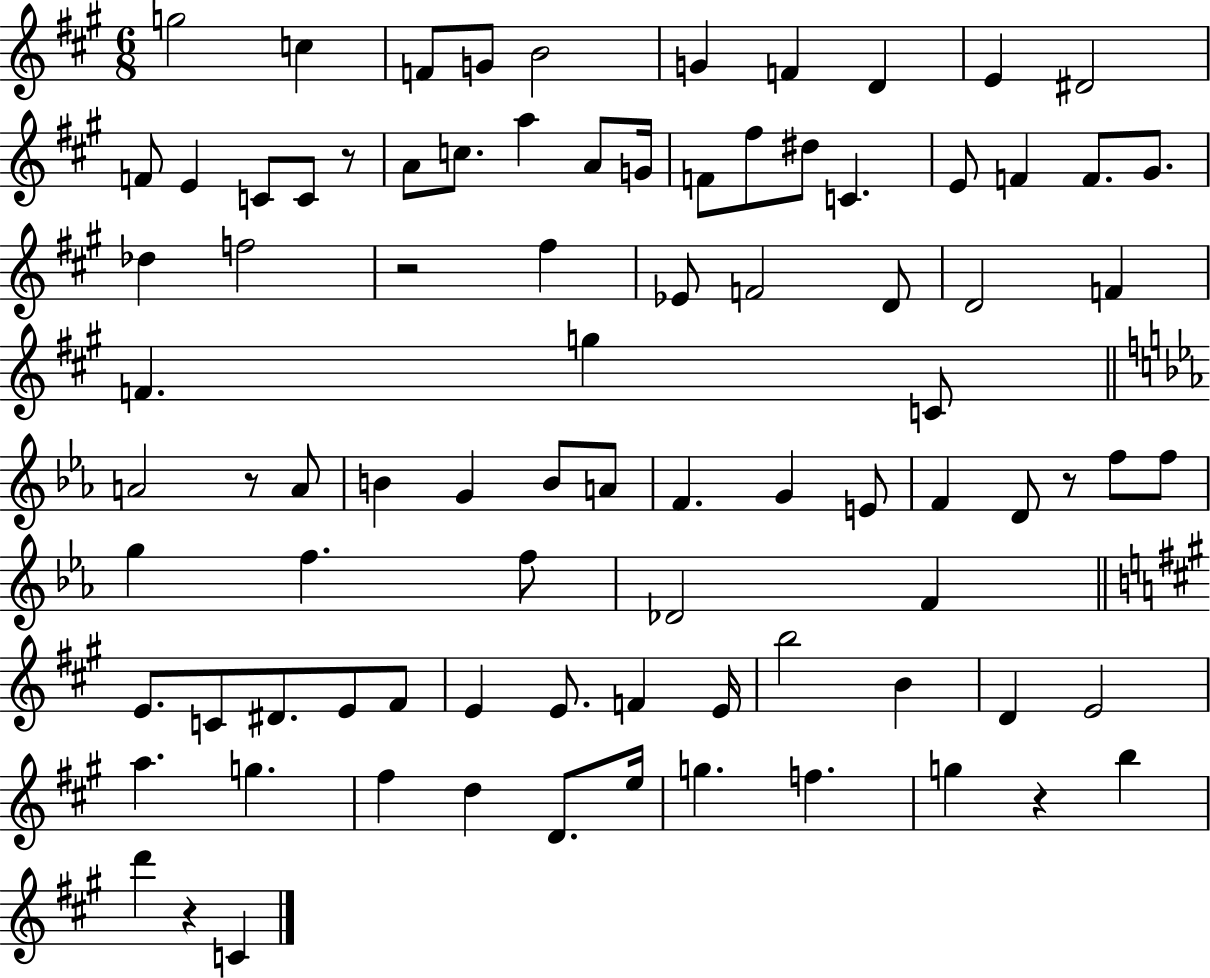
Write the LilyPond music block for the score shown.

{
  \clef treble
  \numericTimeSignature
  \time 6/8
  \key a \major
  g''2 c''4 | f'8 g'8 b'2 | g'4 f'4 d'4 | e'4 dis'2 | \break f'8 e'4 c'8 c'8 r8 | a'8 c''8. a''4 a'8 g'16 | f'8 fis''8 dis''8 c'4. | e'8 f'4 f'8. gis'8. | \break des''4 f''2 | r2 fis''4 | ees'8 f'2 d'8 | d'2 f'4 | \break f'4. g''4 c'8 | \bar "||" \break \key c \minor a'2 r8 a'8 | b'4 g'4 b'8 a'8 | f'4. g'4 e'8 | f'4 d'8 r8 f''8 f''8 | \break g''4 f''4. f''8 | des'2 f'4 | \bar "||" \break \key a \major e'8. c'8 dis'8. e'8 fis'8 | e'4 e'8. f'4 e'16 | b''2 b'4 | d'4 e'2 | \break a''4. g''4. | fis''4 d''4 d'8. e''16 | g''4. f''4. | g''4 r4 b''4 | \break d'''4 r4 c'4 | \bar "|."
}